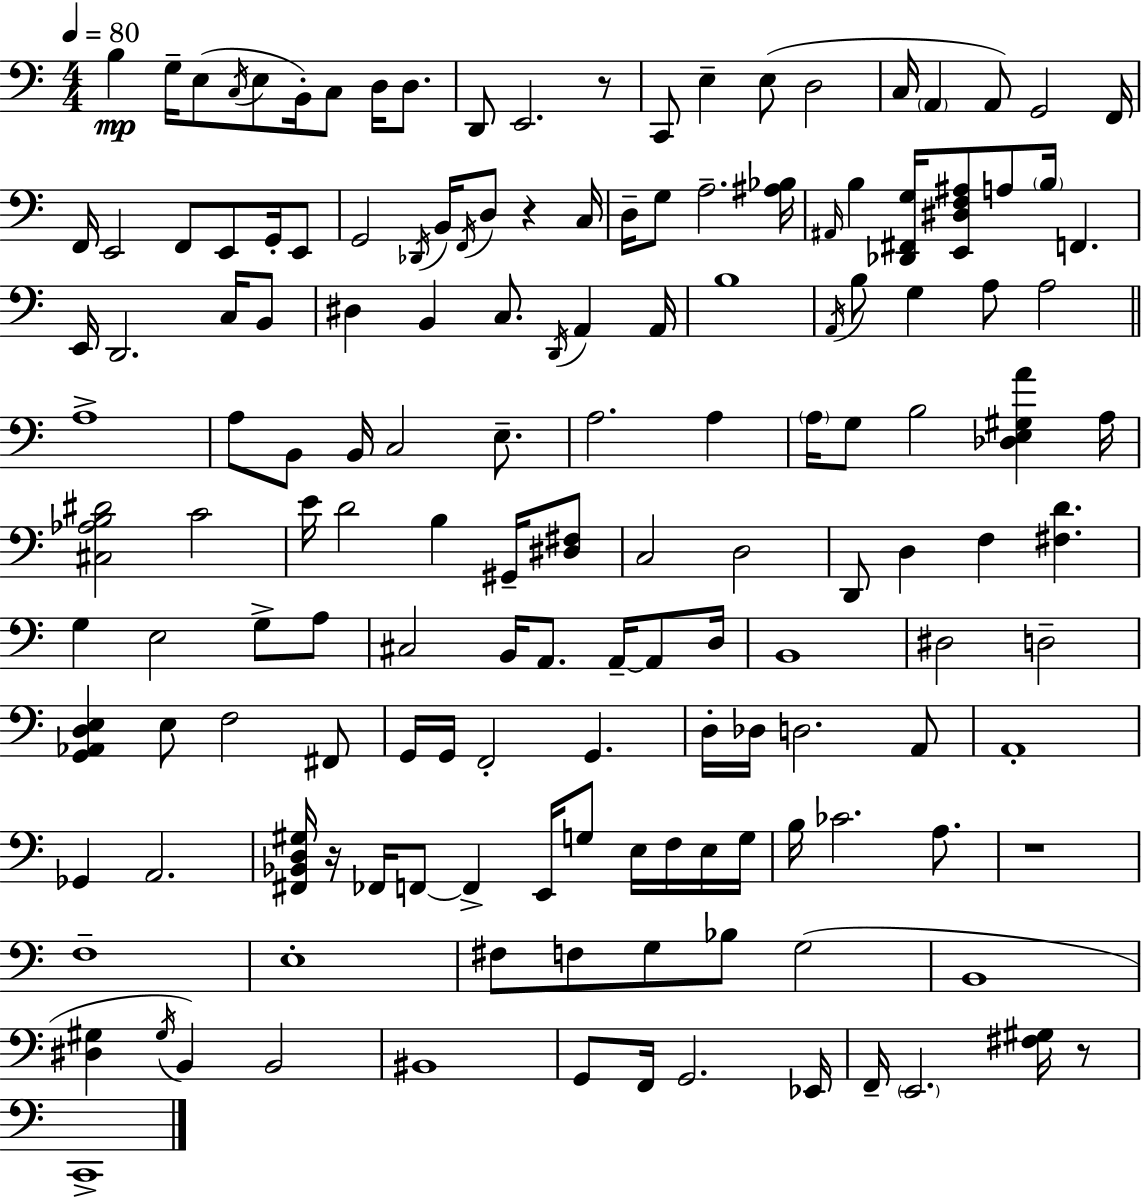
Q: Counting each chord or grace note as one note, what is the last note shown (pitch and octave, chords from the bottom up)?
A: C2